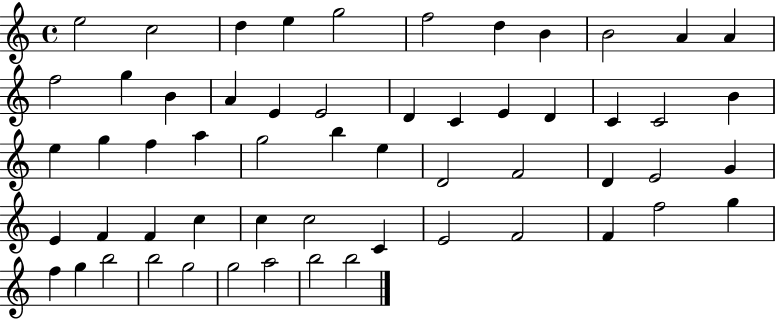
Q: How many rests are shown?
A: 0